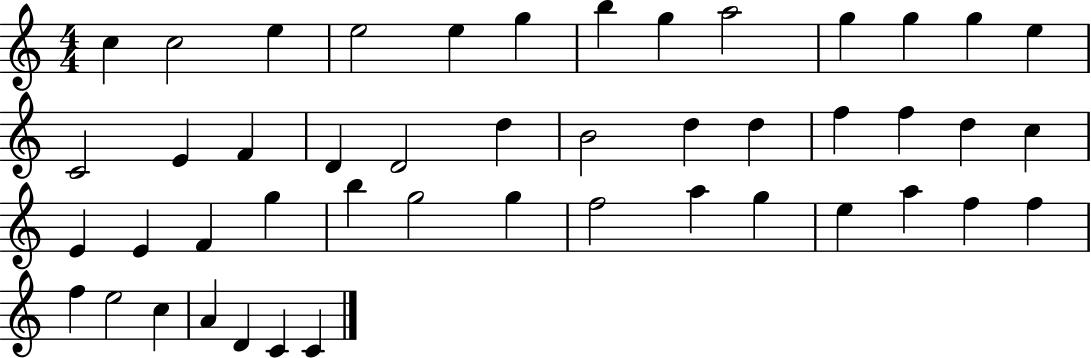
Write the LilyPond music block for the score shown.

{
  \clef treble
  \numericTimeSignature
  \time 4/4
  \key c \major
  c''4 c''2 e''4 | e''2 e''4 g''4 | b''4 g''4 a''2 | g''4 g''4 g''4 e''4 | \break c'2 e'4 f'4 | d'4 d'2 d''4 | b'2 d''4 d''4 | f''4 f''4 d''4 c''4 | \break e'4 e'4 f'4 g''4 | b''4 g''2 g''4 | f''2 a''4 g''4 | e''4 a''4 f''4 f''4 | \break f''4 e''2 c''4 | a'4 d'4 c'4 c'4 | \bar "|."
}